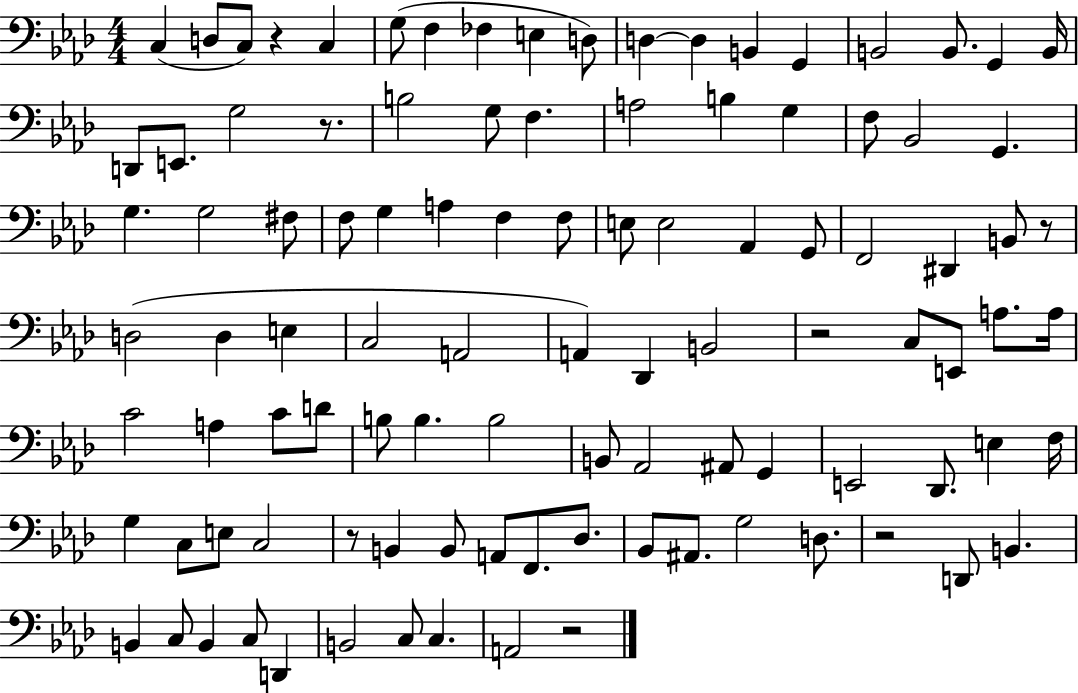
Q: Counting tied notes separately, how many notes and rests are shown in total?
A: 102